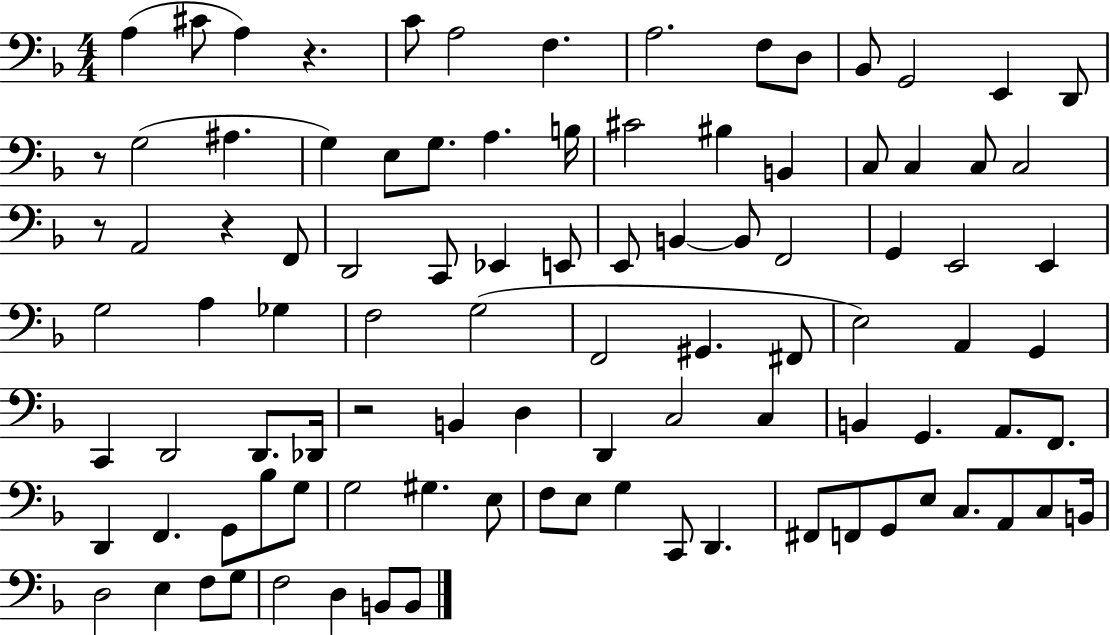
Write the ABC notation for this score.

X:1
T:
M:4/4
L:1/8
K:F clef=bass
(A,2 ^C A,2) z3 | C A,4 F,3 | A,6 F, D, | B,, G,,4 E,,2 D,, |
z (G,4 ^A,3 | G,2) E, G,3/2 A,3 =B,/2 | ^C4 ^B,2 =B,,2 | C, C,2 C, C,4 |
z A,,4 z2 F,, | D,,4 C,, _E,,2 =E,, | E,, =B,,2- =B,, F,,4 | G,,2 E,,4 E,,2 |
G,4 A,2 _G,2 | F,4 (G,4 | F,,4 ^G,,3 ^F,, | E,4) A,,2 G,,2 |
C,,2 D,,4 D,,3/2 _D,,/2 | z4 =B,,2 D,2 | D,,2 C,4 C,2 | =B,,2 G,,3 A,,3/2 F,,3/2 |
D,,2 F,,3 G,, B, G, | G,4 ^G,3 E, | F, E, G,2 C,, D,,3 | ^F,, =F,, G,, E, C,3/2 A,, C, =B,,/2 |
D,4 E,2 F, G, | F,4 D,2 =B,, =B,, |]